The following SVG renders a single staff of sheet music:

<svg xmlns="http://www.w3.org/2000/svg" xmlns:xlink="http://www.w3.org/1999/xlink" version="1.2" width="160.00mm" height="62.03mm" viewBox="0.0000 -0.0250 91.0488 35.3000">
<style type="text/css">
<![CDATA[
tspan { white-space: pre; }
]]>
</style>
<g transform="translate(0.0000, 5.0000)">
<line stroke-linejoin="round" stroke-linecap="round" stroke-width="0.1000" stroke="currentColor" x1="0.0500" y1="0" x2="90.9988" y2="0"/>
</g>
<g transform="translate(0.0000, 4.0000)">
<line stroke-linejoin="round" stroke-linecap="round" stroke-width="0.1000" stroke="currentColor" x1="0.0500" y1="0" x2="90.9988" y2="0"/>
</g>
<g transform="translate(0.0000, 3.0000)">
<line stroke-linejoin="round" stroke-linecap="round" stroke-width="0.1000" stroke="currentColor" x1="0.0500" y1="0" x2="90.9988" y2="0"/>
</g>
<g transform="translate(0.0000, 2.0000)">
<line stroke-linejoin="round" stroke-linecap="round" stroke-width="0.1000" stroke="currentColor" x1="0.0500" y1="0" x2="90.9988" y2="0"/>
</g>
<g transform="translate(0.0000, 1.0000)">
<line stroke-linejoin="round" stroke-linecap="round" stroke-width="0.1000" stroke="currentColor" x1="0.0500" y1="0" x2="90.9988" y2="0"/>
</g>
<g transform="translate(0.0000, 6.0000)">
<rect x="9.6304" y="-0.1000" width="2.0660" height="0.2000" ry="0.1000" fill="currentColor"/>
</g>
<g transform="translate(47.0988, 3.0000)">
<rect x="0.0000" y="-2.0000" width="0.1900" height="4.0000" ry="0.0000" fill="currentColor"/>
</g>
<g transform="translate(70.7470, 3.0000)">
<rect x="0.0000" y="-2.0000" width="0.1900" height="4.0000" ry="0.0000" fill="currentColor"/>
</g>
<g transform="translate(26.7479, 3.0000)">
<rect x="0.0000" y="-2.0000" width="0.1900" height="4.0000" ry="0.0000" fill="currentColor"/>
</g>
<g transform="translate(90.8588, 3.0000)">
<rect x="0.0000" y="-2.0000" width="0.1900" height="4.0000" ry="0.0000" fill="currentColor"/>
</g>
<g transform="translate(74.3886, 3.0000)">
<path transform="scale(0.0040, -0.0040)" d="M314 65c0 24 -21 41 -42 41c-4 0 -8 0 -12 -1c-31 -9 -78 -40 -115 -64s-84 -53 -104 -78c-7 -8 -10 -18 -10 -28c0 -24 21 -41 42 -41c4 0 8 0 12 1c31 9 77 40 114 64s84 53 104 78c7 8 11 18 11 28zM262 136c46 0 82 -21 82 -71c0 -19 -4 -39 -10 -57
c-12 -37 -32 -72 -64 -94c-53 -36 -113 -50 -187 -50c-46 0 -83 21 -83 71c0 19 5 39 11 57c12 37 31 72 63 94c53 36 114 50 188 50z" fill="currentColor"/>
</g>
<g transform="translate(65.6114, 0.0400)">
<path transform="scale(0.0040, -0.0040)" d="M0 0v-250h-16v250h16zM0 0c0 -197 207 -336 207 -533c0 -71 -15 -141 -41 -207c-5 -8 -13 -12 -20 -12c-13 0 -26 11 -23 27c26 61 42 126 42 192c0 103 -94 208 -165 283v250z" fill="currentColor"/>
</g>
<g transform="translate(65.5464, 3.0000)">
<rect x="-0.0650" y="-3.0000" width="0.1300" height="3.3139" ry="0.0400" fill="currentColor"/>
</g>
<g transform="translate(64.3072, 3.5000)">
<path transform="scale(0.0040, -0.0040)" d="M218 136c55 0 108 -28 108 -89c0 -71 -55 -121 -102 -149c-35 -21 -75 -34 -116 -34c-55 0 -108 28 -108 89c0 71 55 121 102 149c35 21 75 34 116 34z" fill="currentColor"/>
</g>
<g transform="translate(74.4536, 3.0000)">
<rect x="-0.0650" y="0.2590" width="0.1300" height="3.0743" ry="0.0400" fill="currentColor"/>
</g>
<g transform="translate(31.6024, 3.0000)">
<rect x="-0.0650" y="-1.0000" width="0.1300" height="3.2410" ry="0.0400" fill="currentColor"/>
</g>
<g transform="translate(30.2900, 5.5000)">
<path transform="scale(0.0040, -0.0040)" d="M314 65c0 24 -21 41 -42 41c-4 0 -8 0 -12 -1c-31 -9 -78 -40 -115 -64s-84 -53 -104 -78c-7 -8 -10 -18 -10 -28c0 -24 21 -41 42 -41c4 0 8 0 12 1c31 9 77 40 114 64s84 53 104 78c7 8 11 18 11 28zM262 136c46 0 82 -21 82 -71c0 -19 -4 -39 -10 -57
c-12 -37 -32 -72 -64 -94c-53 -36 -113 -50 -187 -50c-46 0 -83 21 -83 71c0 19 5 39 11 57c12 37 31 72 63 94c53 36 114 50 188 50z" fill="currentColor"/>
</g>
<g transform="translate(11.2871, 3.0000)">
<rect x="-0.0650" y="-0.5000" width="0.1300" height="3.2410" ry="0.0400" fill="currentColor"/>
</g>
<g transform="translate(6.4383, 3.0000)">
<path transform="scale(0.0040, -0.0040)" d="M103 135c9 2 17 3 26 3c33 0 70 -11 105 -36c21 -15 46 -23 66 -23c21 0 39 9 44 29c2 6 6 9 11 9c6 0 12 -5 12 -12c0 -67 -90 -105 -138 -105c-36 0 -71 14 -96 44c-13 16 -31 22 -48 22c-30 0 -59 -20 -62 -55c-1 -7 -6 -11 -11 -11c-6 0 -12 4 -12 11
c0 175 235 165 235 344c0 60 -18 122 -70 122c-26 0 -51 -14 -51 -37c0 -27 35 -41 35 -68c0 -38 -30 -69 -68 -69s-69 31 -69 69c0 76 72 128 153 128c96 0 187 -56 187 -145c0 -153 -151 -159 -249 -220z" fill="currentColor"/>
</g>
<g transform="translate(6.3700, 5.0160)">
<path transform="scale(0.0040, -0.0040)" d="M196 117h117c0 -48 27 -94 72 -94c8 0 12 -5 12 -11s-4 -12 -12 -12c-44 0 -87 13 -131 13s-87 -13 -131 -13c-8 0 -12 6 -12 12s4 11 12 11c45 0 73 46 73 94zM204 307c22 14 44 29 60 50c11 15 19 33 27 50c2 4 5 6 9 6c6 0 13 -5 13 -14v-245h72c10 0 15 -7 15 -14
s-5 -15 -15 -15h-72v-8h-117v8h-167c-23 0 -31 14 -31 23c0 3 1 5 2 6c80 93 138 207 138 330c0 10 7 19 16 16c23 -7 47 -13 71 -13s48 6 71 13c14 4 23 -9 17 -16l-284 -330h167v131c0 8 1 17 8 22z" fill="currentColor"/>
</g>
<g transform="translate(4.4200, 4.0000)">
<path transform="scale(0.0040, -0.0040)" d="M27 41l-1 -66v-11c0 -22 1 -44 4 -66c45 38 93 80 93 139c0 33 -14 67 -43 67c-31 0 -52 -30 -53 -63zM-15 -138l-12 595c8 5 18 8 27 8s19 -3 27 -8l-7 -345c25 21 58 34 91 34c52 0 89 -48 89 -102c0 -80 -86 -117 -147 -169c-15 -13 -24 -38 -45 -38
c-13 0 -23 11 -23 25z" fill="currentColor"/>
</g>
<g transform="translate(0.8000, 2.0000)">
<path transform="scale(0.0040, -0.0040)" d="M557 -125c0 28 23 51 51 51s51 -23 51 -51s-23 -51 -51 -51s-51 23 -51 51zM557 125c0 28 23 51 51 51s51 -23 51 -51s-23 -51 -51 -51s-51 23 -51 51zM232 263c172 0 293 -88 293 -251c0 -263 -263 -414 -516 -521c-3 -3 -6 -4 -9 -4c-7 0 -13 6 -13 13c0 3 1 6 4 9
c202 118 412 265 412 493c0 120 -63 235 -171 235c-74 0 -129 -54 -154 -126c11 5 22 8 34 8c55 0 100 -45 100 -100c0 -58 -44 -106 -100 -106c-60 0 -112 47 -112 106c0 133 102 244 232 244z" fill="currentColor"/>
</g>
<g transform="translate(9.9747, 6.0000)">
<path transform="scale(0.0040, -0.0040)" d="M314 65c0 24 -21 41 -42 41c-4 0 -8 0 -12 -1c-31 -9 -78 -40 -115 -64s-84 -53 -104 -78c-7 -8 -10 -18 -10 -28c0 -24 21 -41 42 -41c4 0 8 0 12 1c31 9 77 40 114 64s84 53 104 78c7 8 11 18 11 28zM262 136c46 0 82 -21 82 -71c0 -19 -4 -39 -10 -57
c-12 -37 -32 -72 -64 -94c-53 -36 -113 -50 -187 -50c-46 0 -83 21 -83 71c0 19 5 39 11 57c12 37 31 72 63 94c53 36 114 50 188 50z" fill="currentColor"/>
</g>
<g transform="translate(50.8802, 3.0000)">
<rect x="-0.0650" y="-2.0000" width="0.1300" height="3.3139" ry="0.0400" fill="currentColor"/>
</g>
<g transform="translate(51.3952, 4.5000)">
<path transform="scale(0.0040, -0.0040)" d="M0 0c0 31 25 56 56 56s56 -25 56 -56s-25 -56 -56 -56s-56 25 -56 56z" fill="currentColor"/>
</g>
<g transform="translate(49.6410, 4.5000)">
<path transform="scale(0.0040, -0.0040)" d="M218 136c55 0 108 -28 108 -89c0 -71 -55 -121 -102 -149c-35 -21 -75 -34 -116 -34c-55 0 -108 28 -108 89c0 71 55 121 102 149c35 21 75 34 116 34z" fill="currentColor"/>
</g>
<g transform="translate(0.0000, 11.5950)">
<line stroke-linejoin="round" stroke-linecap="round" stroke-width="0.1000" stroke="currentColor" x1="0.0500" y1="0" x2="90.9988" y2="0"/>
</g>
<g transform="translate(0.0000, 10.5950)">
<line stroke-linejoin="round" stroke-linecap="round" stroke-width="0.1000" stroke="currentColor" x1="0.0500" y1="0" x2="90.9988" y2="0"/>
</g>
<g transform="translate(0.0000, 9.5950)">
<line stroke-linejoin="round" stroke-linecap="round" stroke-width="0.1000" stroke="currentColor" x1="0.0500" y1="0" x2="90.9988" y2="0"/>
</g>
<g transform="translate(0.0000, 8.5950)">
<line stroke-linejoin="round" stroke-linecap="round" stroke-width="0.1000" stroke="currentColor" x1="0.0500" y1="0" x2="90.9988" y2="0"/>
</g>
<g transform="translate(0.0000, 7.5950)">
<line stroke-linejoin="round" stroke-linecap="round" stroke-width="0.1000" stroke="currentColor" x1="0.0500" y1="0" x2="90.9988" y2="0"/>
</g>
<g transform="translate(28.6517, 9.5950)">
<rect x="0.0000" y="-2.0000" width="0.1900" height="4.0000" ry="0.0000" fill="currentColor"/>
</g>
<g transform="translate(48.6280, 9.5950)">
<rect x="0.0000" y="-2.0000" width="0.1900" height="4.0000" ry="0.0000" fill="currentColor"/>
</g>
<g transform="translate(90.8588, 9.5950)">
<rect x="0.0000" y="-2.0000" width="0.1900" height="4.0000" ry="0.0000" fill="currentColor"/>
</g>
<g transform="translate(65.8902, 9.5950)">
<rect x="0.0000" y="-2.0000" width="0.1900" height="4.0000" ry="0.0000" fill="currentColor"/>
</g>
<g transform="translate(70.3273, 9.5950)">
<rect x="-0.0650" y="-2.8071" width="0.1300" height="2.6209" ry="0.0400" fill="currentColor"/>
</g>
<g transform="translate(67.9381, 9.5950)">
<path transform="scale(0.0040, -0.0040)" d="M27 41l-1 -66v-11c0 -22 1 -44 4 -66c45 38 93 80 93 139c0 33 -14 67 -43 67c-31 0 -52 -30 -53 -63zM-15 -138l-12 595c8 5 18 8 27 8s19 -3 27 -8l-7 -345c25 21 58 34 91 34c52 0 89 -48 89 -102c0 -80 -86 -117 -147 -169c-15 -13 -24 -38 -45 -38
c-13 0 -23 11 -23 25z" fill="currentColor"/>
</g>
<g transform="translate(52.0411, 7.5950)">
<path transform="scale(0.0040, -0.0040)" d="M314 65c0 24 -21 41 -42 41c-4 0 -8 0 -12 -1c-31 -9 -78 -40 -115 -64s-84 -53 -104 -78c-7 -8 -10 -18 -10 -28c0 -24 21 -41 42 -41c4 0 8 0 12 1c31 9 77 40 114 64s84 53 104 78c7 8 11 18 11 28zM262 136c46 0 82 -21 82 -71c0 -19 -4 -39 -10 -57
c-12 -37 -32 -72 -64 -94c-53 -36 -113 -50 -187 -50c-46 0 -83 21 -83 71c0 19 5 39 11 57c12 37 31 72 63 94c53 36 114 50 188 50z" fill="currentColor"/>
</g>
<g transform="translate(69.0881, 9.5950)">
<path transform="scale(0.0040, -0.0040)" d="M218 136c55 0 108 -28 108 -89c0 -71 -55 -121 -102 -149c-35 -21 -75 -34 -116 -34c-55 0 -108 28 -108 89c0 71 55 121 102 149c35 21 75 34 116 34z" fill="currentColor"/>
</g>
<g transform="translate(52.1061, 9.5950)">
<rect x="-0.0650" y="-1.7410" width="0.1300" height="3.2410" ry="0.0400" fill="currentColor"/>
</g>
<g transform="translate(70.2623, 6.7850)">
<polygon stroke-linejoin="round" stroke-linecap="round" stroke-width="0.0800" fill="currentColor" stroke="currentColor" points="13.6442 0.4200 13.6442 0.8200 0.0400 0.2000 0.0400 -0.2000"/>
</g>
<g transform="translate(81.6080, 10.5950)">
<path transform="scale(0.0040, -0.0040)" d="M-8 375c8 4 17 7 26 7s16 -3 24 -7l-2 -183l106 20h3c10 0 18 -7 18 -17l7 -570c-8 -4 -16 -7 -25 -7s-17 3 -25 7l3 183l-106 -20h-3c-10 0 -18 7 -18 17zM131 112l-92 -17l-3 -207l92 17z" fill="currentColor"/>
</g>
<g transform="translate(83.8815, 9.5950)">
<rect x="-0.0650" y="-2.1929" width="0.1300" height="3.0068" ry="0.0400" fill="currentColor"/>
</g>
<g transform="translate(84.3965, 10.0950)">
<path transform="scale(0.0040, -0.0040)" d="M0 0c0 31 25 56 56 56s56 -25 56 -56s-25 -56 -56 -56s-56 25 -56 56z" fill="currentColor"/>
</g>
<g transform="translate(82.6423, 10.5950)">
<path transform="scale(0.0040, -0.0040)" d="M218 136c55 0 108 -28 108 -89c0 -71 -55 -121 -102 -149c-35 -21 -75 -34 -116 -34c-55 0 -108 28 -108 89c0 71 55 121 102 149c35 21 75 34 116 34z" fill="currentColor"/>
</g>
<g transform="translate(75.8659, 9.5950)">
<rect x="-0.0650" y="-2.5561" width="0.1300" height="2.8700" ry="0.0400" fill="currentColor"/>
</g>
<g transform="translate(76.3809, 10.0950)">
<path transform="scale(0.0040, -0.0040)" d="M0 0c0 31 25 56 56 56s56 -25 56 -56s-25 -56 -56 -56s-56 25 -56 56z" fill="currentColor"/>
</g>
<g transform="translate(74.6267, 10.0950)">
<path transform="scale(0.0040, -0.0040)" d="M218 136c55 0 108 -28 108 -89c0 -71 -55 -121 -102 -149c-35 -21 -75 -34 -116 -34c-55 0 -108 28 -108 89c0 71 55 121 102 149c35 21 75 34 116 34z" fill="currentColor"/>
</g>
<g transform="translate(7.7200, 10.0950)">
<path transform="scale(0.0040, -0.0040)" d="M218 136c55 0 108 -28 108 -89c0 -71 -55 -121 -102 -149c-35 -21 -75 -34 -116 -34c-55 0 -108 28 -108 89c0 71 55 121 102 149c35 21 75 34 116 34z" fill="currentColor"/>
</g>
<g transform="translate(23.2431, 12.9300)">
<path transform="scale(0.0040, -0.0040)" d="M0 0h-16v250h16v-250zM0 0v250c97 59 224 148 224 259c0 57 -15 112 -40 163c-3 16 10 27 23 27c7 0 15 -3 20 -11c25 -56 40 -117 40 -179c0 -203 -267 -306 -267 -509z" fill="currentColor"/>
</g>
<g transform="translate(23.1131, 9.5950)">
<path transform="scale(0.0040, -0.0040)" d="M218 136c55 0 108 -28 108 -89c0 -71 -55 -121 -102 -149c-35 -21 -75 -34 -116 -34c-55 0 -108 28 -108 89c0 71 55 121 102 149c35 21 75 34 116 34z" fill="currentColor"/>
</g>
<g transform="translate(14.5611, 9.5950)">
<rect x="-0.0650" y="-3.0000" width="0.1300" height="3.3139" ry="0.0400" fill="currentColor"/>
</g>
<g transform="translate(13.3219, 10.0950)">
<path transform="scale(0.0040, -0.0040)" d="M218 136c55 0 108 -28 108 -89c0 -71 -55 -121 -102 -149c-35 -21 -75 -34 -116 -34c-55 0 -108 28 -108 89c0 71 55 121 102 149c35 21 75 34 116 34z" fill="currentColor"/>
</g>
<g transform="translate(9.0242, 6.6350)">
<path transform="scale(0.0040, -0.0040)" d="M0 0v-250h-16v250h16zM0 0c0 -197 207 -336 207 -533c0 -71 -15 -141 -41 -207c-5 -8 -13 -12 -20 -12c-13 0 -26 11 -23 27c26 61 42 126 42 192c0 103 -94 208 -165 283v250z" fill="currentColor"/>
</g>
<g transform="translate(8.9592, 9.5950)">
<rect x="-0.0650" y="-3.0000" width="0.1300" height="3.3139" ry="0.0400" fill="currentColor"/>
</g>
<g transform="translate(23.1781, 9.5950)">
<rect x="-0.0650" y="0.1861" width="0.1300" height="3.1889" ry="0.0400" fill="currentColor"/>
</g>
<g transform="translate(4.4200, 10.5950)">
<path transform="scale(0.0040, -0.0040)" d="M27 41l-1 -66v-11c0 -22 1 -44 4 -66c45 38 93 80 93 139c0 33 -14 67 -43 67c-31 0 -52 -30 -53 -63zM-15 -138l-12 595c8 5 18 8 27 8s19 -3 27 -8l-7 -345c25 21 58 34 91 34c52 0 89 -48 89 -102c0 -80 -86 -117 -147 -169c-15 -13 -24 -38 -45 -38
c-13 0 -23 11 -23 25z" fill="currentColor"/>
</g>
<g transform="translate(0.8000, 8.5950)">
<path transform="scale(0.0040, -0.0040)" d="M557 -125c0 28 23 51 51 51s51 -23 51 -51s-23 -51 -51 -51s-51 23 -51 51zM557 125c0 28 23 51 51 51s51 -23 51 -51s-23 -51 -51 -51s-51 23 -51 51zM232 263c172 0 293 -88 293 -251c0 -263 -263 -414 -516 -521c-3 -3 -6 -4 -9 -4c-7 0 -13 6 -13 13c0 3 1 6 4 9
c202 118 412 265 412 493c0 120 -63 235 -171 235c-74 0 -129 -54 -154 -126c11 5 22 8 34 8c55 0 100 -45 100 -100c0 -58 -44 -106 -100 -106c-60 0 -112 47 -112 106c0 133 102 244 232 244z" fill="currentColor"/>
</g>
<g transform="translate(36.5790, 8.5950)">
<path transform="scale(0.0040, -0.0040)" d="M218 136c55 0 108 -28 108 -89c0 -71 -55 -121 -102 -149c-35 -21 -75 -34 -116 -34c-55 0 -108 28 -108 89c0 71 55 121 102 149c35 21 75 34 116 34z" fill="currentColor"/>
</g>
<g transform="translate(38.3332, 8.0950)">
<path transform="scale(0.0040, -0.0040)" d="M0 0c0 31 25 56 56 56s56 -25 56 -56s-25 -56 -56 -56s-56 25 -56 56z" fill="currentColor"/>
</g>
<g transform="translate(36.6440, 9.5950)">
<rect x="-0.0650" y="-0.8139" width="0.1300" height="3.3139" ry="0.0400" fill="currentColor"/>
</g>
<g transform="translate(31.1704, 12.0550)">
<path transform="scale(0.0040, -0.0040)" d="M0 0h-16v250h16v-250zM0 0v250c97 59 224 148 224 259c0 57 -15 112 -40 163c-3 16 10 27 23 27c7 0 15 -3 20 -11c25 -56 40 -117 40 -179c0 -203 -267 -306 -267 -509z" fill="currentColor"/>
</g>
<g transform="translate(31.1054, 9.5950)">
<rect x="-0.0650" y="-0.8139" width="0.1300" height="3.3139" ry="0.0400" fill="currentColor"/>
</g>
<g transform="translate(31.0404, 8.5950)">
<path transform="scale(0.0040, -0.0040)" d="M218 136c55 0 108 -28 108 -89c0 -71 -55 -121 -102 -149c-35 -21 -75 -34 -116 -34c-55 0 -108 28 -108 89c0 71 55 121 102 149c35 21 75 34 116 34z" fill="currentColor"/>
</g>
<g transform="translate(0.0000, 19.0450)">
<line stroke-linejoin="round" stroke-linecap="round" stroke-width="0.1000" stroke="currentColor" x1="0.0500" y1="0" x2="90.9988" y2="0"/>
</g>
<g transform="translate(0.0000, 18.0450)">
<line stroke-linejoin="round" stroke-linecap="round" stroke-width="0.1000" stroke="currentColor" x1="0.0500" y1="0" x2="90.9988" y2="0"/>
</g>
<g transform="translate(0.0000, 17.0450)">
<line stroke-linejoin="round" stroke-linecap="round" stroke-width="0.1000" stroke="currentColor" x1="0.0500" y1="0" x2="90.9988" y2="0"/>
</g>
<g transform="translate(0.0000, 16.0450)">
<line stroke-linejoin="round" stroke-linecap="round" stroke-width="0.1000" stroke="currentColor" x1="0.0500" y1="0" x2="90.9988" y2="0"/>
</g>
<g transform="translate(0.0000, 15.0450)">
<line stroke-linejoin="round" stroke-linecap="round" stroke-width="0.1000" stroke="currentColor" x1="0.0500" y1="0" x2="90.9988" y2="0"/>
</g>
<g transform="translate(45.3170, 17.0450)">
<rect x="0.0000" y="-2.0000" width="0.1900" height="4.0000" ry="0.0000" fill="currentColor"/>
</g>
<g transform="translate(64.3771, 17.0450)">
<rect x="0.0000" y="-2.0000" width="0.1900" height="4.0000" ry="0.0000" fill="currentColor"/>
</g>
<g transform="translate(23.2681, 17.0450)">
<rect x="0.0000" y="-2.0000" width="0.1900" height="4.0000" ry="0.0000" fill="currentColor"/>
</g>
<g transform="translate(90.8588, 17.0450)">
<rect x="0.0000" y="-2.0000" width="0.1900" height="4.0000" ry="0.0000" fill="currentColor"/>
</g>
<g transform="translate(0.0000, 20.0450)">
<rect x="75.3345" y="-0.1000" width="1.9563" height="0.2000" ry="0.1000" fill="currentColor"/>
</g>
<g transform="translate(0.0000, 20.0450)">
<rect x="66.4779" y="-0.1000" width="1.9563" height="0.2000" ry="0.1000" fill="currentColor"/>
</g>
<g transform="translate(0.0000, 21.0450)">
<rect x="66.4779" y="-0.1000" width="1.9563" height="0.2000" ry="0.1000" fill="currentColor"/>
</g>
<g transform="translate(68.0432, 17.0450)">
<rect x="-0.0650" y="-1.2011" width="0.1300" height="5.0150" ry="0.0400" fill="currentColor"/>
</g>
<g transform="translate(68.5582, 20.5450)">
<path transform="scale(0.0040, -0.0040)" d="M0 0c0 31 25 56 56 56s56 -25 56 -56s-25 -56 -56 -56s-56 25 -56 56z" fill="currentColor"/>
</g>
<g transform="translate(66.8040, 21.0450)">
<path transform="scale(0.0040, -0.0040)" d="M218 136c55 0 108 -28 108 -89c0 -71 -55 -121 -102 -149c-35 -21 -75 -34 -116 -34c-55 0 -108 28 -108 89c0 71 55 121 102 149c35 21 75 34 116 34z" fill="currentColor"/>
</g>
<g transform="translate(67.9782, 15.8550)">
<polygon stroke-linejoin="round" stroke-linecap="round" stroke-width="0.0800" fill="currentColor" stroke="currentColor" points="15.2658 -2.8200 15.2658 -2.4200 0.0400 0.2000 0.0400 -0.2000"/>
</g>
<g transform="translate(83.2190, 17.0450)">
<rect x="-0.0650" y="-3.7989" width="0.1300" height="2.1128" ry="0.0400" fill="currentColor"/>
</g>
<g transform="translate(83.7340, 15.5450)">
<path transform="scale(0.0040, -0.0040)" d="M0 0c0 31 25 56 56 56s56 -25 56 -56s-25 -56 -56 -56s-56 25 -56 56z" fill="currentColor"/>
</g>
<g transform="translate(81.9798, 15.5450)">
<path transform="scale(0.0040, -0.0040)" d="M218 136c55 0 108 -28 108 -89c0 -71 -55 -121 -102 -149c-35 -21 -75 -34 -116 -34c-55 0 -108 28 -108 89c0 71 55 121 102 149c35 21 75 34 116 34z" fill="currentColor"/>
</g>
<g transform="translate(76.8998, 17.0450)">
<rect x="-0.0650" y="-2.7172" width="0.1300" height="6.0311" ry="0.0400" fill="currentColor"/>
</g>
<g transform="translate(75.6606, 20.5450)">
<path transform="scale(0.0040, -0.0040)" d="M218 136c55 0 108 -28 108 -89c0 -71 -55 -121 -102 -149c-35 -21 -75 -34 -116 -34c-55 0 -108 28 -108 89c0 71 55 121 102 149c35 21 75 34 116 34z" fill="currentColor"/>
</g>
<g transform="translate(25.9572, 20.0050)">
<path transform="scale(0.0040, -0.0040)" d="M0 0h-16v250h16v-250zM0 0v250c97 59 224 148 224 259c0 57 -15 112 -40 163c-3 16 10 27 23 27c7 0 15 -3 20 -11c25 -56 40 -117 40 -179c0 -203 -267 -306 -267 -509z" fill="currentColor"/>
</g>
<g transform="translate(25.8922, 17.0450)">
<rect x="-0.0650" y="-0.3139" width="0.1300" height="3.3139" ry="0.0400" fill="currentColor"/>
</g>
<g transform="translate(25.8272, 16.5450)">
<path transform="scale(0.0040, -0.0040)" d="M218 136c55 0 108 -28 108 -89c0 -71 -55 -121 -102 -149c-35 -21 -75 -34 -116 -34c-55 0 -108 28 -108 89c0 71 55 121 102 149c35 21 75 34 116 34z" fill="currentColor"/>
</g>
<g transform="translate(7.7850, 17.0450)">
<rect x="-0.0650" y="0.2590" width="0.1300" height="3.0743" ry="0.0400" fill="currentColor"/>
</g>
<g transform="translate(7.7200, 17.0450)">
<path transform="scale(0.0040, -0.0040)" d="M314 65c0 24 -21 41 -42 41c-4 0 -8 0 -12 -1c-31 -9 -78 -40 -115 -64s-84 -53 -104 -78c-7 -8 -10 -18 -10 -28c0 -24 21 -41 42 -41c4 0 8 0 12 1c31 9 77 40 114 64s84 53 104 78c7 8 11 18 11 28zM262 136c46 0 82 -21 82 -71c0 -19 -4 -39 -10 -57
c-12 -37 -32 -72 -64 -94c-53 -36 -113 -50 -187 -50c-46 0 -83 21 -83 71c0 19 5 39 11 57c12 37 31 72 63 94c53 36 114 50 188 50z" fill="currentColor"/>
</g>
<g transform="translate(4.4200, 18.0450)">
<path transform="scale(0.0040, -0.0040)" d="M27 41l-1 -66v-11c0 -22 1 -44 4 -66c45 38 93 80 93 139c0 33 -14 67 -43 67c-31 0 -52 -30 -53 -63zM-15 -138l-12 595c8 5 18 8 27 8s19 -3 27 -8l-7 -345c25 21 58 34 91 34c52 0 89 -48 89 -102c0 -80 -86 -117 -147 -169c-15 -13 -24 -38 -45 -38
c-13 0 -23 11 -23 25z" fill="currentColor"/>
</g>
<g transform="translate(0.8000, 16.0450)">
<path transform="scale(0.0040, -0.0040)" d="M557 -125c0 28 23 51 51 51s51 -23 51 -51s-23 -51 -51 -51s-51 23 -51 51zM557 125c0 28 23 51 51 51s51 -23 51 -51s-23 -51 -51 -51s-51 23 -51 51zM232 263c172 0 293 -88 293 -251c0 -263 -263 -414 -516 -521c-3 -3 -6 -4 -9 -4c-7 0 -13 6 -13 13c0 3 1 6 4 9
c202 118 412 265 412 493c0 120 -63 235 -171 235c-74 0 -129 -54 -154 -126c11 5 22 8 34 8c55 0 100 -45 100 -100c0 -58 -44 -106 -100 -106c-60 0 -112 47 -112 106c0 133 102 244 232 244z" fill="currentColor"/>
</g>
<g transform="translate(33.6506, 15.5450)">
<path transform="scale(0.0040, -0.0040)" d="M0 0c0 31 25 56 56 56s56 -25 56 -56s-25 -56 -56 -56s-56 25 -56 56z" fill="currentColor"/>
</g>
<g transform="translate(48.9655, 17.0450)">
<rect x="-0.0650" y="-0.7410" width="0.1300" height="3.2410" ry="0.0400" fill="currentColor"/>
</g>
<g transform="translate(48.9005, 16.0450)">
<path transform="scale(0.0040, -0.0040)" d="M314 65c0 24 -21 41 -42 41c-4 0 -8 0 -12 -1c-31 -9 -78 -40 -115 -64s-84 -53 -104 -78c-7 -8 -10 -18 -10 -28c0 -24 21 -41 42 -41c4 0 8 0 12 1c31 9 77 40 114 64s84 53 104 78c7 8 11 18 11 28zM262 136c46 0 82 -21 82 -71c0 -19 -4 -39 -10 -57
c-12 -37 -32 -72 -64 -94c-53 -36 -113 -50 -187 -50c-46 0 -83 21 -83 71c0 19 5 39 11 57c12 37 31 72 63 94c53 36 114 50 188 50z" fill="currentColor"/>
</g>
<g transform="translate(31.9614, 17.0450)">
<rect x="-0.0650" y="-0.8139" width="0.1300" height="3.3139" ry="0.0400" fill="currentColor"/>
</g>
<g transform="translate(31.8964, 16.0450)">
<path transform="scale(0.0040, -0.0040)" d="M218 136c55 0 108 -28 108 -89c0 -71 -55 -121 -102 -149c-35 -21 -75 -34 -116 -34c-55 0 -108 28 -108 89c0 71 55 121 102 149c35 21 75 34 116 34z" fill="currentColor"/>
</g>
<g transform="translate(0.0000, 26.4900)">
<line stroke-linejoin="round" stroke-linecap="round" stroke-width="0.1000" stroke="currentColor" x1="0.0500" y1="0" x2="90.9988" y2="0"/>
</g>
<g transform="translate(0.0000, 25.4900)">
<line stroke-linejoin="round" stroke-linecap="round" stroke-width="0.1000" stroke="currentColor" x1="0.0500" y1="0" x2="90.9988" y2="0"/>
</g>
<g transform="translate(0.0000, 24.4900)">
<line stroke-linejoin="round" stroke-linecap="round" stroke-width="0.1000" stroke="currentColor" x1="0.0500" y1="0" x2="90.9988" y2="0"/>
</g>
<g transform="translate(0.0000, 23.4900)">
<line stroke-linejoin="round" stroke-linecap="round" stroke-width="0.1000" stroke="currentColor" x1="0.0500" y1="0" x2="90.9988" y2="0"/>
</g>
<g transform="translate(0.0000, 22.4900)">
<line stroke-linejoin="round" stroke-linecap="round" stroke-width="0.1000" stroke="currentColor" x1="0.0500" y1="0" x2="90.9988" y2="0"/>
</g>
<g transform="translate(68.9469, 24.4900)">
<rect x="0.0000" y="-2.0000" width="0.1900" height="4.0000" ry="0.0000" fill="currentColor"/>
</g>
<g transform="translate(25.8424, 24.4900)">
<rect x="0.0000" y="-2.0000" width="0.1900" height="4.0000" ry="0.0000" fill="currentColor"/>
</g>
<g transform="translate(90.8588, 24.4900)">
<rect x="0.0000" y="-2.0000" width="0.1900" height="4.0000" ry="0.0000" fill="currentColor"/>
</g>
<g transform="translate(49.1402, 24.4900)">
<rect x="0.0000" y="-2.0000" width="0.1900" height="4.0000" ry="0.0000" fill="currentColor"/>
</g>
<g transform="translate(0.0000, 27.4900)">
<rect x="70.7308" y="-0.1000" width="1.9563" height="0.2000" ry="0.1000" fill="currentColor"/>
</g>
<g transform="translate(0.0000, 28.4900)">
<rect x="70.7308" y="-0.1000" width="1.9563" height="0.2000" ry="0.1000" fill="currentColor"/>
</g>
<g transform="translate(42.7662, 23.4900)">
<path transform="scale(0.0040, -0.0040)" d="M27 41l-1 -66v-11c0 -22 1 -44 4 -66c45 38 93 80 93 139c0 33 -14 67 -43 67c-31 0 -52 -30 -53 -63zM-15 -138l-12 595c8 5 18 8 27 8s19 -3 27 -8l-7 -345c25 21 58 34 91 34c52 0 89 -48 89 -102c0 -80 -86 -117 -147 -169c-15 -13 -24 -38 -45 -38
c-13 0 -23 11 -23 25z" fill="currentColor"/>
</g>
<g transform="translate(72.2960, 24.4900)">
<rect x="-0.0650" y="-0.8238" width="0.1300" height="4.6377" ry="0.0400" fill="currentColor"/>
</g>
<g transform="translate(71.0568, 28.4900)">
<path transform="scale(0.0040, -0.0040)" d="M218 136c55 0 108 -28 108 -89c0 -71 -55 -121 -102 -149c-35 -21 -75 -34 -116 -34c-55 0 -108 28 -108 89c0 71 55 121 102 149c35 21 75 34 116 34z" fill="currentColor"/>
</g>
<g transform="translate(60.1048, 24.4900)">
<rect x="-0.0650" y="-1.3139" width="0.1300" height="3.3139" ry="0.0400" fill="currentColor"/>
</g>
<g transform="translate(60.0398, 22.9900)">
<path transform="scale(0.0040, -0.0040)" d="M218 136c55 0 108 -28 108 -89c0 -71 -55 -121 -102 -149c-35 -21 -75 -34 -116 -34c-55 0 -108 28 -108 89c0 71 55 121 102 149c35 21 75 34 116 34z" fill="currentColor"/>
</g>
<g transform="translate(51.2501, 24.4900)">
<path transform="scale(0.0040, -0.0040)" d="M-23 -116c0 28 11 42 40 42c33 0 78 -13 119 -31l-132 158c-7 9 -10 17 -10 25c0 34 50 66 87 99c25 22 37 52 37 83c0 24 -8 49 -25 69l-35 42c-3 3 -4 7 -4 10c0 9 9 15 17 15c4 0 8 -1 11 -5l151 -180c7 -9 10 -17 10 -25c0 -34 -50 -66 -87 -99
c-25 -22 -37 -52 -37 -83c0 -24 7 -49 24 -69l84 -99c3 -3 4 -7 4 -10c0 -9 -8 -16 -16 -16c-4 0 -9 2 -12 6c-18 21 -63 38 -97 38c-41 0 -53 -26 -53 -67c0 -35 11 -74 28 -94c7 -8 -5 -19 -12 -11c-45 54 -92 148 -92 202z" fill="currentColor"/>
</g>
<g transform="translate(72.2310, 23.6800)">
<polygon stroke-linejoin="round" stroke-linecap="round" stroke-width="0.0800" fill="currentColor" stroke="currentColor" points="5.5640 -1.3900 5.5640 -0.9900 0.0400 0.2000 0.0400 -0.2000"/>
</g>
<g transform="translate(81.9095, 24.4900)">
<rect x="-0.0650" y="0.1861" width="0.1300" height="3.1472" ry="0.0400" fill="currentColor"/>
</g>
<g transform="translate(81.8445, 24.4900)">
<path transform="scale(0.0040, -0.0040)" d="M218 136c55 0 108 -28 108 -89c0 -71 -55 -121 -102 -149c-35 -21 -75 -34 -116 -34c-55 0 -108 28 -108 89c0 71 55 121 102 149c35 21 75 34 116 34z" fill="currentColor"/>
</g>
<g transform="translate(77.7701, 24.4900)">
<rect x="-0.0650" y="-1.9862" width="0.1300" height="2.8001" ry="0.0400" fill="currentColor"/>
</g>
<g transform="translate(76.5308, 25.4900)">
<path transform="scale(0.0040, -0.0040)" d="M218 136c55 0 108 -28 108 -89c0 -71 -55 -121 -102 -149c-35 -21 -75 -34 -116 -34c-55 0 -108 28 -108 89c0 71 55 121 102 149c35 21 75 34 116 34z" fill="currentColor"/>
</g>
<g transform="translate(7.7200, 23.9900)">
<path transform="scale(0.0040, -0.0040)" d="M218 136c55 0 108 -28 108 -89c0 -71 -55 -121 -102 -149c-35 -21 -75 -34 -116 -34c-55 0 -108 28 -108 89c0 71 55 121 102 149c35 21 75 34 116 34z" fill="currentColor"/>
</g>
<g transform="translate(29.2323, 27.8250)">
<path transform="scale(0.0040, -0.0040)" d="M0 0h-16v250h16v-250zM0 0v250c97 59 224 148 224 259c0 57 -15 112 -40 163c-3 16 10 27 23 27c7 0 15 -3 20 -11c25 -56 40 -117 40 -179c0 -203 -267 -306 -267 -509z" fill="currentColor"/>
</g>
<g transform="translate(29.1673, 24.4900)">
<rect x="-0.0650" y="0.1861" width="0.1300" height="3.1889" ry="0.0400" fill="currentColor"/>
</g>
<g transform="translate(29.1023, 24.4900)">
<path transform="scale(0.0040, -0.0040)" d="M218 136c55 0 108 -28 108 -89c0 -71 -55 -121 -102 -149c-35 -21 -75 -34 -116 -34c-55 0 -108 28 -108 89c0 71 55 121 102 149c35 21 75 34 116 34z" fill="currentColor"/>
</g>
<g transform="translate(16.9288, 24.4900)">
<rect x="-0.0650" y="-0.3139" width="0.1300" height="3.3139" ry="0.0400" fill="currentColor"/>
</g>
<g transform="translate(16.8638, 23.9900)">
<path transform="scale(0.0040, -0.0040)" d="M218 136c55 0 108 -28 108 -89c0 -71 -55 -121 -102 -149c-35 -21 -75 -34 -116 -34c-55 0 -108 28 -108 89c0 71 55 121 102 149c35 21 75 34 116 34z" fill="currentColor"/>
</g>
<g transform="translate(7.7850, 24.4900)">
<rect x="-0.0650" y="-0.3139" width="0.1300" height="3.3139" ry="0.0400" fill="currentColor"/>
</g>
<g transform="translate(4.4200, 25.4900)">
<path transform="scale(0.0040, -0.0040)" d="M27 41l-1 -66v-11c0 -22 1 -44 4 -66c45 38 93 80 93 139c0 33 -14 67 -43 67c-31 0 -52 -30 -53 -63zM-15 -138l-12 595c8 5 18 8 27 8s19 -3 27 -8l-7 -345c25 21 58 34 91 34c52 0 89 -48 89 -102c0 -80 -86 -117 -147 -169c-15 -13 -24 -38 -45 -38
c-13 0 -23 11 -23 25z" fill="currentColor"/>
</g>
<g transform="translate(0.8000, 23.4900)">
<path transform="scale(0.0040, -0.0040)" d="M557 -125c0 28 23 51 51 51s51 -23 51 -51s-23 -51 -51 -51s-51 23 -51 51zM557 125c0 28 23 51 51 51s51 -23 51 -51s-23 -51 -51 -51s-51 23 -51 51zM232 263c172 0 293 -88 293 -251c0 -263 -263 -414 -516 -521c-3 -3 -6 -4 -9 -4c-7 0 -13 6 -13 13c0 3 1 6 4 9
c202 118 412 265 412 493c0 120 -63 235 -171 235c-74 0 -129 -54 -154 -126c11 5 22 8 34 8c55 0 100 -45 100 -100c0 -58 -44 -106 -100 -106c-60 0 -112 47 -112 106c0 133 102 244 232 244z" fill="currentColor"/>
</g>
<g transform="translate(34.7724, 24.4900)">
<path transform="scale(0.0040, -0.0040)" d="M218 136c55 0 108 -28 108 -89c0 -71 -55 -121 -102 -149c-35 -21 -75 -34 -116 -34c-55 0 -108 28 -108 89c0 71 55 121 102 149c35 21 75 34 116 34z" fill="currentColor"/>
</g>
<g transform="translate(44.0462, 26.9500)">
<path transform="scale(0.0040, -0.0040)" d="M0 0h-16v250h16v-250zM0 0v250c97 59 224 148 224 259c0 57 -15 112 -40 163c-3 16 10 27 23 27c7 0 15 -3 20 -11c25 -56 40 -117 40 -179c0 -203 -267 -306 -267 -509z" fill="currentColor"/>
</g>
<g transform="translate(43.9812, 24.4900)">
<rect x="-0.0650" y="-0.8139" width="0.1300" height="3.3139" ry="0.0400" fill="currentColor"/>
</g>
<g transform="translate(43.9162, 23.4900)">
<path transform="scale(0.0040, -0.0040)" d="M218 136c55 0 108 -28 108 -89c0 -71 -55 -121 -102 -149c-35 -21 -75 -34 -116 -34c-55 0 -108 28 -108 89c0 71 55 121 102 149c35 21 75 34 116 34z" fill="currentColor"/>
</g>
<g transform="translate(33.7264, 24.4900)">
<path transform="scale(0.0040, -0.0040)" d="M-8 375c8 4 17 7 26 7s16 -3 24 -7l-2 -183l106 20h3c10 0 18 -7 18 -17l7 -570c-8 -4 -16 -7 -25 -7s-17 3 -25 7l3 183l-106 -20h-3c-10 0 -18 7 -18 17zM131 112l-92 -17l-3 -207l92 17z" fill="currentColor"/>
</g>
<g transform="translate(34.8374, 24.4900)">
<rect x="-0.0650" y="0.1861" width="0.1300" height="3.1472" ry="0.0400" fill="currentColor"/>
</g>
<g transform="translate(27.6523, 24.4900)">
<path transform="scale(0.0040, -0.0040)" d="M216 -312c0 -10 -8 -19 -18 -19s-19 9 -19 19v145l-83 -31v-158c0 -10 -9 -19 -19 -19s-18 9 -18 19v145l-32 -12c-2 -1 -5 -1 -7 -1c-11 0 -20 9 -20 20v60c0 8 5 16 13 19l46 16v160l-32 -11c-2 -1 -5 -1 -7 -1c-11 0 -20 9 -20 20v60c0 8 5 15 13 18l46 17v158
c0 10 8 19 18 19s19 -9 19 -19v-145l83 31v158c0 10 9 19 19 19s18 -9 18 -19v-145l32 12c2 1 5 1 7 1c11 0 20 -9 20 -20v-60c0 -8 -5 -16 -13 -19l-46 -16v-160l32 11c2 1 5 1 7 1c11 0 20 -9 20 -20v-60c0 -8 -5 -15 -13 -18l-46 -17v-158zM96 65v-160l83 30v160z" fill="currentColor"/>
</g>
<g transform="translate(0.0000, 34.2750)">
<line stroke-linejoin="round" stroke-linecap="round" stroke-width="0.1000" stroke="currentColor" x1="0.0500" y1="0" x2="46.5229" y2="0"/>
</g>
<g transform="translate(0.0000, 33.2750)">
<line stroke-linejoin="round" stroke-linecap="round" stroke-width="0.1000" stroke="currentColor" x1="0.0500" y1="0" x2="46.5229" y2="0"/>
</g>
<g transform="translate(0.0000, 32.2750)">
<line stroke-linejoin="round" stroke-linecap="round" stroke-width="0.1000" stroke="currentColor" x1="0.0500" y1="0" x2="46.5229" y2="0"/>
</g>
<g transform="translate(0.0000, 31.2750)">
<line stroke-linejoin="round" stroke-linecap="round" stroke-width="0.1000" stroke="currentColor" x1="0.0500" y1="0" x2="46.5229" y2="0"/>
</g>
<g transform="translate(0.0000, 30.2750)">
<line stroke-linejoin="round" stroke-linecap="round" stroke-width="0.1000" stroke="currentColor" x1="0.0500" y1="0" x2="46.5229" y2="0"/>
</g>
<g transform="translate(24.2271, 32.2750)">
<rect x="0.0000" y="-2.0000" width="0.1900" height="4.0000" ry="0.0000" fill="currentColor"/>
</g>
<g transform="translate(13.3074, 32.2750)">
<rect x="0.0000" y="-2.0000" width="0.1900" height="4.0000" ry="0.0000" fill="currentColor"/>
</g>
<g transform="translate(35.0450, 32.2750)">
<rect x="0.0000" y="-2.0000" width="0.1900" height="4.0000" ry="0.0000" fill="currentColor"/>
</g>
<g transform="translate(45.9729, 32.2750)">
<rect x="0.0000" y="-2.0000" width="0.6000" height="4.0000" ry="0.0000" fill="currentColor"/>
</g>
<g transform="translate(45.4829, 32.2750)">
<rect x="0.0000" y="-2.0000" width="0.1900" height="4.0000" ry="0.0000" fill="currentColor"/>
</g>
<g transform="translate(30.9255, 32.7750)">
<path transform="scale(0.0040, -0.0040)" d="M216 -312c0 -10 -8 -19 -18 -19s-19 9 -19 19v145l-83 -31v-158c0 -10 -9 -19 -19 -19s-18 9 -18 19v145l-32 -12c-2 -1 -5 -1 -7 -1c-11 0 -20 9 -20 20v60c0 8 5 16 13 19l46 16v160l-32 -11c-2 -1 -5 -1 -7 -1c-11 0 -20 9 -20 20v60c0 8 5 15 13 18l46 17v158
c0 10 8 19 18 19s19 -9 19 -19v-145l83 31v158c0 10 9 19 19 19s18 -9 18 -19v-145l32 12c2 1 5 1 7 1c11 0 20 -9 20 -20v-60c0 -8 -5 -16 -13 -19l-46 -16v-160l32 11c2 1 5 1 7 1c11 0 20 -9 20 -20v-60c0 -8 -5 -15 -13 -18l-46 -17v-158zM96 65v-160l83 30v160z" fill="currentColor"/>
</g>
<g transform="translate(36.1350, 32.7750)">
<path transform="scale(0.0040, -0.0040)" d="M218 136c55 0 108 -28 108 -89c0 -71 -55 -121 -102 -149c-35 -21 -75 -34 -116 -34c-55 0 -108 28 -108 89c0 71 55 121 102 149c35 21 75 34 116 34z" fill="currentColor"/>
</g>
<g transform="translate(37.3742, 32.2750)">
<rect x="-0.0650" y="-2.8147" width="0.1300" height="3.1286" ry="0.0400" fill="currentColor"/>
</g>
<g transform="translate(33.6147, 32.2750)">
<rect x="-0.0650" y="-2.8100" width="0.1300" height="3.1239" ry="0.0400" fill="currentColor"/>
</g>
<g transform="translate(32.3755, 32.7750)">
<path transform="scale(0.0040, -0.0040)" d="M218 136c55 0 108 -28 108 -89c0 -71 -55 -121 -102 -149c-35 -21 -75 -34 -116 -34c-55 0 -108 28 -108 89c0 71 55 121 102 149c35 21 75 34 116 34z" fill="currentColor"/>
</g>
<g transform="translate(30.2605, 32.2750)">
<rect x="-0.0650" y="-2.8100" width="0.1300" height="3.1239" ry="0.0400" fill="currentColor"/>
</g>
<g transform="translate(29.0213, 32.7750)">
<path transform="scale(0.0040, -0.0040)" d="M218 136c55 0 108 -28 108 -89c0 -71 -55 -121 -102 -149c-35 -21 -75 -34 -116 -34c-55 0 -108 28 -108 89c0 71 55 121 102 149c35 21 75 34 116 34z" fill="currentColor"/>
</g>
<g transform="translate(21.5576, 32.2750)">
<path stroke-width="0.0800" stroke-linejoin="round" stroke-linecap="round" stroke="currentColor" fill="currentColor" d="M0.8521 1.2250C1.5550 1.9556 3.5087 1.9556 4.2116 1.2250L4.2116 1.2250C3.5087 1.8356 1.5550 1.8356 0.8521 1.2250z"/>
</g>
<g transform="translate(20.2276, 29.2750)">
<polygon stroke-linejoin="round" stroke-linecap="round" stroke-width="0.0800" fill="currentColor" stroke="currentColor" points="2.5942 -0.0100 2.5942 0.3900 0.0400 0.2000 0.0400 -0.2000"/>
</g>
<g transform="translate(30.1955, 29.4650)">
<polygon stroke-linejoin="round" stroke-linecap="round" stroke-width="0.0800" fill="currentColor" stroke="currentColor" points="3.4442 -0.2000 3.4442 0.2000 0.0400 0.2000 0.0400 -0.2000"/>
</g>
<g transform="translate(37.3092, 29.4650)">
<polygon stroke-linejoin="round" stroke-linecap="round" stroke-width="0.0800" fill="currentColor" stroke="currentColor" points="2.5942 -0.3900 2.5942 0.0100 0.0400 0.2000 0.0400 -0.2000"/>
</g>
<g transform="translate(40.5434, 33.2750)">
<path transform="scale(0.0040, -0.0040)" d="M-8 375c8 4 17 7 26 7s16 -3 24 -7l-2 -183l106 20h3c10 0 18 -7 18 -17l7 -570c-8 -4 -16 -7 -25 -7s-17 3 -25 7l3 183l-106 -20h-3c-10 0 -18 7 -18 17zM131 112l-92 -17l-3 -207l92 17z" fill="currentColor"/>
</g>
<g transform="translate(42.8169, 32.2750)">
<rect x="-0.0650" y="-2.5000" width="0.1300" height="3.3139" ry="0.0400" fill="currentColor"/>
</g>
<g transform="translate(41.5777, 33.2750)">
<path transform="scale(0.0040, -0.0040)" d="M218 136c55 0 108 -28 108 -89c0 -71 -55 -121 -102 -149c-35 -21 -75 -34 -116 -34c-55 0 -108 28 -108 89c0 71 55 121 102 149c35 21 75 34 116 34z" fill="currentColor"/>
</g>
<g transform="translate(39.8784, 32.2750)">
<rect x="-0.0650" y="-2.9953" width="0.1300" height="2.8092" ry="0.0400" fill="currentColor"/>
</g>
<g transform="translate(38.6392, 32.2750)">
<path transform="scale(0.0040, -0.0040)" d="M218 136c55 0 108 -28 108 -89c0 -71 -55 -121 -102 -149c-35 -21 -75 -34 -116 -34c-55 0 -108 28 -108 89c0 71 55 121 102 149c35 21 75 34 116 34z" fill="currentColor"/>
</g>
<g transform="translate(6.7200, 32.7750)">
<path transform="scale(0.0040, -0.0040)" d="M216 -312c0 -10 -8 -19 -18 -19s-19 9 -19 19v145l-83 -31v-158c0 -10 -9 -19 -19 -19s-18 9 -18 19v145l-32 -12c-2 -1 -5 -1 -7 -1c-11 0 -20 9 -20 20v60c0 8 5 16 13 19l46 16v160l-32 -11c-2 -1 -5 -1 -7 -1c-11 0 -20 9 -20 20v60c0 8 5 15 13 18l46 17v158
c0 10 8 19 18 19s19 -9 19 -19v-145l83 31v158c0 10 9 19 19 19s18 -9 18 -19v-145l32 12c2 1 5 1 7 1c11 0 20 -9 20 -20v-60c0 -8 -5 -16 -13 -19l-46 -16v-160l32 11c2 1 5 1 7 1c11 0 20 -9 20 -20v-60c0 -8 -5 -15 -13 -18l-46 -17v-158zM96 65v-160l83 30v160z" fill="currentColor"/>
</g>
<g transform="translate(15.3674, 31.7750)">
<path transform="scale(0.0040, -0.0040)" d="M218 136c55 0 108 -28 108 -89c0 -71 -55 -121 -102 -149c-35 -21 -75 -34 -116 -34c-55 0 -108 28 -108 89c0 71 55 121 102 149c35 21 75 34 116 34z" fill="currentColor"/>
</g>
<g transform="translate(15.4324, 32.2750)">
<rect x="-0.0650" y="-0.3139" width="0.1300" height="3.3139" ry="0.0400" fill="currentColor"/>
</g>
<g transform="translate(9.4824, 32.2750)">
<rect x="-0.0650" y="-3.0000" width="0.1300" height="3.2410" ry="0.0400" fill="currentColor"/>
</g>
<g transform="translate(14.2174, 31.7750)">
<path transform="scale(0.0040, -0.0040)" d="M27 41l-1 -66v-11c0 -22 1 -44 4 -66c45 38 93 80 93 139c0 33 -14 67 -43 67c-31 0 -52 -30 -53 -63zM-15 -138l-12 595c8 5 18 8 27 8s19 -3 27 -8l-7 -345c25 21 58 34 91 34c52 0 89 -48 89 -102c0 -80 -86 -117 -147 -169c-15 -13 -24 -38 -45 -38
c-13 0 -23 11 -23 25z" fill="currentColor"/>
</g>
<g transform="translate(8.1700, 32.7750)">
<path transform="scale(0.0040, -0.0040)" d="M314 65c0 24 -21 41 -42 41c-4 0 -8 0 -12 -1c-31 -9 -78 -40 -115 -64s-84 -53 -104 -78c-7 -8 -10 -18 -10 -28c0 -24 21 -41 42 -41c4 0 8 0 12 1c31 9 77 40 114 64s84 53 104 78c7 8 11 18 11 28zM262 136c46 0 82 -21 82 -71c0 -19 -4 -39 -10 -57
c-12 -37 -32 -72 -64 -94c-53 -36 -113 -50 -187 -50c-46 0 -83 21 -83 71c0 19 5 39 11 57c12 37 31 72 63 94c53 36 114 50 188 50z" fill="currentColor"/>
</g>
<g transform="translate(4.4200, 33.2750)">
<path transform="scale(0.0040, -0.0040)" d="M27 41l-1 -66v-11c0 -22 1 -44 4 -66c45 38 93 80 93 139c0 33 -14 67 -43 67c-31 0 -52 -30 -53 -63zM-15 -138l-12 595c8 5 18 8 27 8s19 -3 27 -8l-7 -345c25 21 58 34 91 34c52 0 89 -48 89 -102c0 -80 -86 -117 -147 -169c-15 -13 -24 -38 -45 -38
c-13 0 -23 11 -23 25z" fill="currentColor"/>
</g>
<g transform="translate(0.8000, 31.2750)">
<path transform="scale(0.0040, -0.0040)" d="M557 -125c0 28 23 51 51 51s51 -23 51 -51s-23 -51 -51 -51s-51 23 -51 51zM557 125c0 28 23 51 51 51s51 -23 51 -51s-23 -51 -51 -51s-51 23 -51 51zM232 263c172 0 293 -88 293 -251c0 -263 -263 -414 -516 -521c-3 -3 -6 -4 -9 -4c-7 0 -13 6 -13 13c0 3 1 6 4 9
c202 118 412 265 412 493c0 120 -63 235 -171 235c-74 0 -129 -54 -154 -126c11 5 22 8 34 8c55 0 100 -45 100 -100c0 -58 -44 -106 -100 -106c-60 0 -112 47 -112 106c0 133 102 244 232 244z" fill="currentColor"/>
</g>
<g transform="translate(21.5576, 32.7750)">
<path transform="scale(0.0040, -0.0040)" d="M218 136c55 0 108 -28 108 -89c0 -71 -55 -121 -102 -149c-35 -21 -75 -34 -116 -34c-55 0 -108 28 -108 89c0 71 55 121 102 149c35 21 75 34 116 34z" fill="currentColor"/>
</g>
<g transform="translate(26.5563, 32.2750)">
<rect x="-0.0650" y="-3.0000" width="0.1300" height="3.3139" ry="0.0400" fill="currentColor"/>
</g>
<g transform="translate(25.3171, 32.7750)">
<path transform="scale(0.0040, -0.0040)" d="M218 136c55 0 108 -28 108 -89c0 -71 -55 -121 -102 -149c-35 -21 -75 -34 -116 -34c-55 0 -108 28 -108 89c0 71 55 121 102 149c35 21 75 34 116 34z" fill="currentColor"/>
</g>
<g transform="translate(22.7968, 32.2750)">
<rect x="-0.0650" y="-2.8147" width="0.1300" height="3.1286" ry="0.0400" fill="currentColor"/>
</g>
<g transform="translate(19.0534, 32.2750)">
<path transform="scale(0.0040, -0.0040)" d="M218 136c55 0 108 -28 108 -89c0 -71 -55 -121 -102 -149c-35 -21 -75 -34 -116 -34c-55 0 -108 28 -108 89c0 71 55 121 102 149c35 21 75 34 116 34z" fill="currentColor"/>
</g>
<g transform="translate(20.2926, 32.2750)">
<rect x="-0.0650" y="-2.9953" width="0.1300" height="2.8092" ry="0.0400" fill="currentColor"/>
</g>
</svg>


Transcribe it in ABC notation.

X:1
T:
M:2/4
L:1/8
K:F clef=bass
E,,4 | F,,4 | A,,3 C, | D,4 |
C, C,2 D, | F, F,3 | A,4 | _D, C,3/2 =B,,3/2 |
D,4 | E, F,3 | F,4 | C,,3/2 D,, G,3/2 |
E,2 E,2 | ^D, =D,2 _F, | z2 G,2 | C,, B,, D,2 |
^C,4 | _E,2 D, C,- | C,2 C, ^C, | C, D, =B,,2 |]